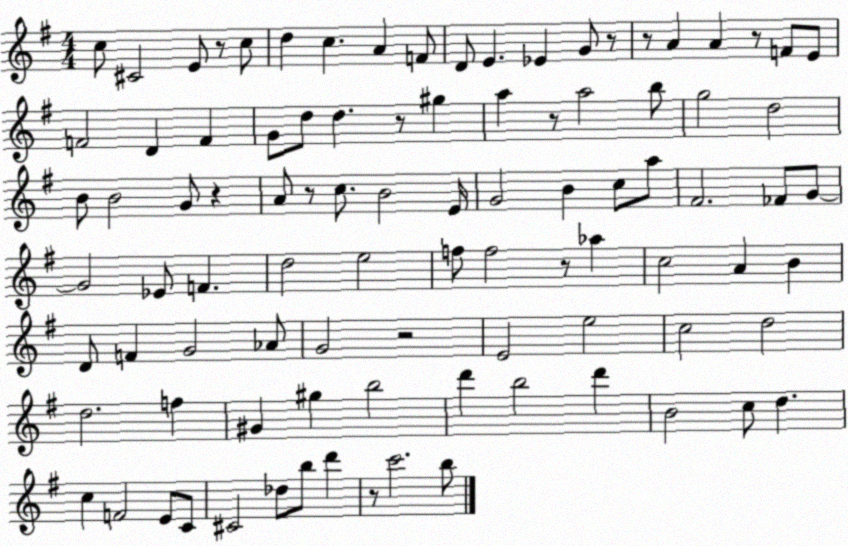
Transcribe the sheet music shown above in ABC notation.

X:1
T:
M:4/4
L:1/8
K:G
c ^C4 E z =c | d2 c3 A2 =F | D E3 _E2 G z | z A2 A2 z =F E |
=F4 D2 =F2 | G d d3 z ^g2 | a2 z a4 b | g4 d4 |
B B4 G z2 | A z c3/2 B4 E/2 | G4 B2 c a | F6 _F G- |
G4 _E =F3 | d4 e4 | =f =f4 z _a2 | c4 A2 B2 |
D =F2 G4 _A | G4 z4 | E4 e4 | c4 d4 |
d6 =f2 | ^G2 ^g2 b4 | d'2 b4 d'2 | B4 c d3 |
c2 =F4 E C | ^C4 _d b =d'2 | z c'6 b |]